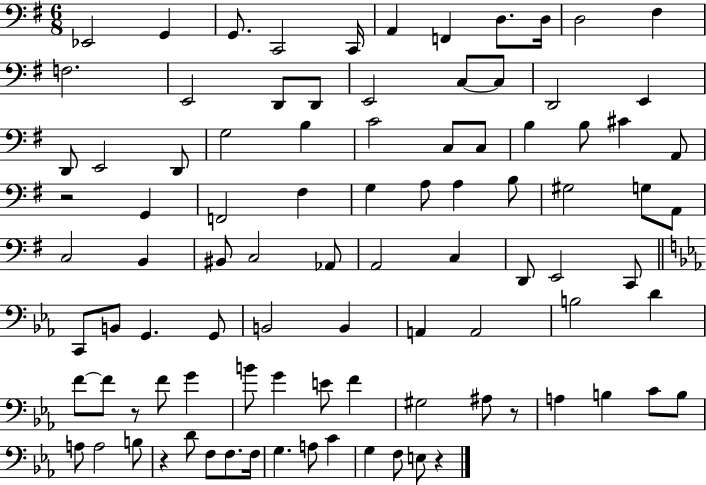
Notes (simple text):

Eb2/h G2/q G2/e. C2/h C2/s A2/q F2/q D3/e. D3/s D3/h F#3/q F3/h. E2/h D2/e D2/e E2/h C3/e C3/e D2/h E2/q D2/e E2/h D2/e G3/h B3/q C4/h C3/e C3/e B3/q B3/e C#4/q A2/e R/h G2/q F2/h F#3/q G3/q A3/e A3/q B3/e G#3/h G3/e A2/e C3/h B2/q B#2/e C3/h Ab2/e A2/h C3/q D2/e E2/h C2/e C2/e B2/e G2/q. G2/e B2/h B2/q A2/q A2/h B3/h D4/q F4/e F4/e R/e F4/e G4/q B4/e G4/q E4/e F4/q G#3/h A#3/e R/e A3/q B3/q C4/e B3/e A3/e A3/h B3/e R/q D4/e F3/e F3/e. F3/s G3/q. A3/e C4/q G3/q F3/e E3/e R/q